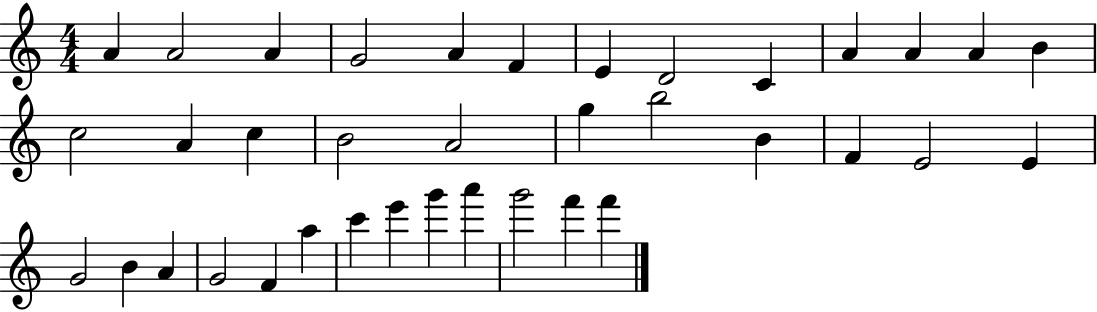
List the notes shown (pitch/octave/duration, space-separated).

A4/q A4/h A4/q G4/h A4/q F4/q E4/q D4/h C4/q A4/q A4/q A4/q B4/q C5/h A4/q C5/q B4/h A4/h G5/q B5/h B4/q F4/q E4/h E4/q G4/h B4/q A4/q G4/h F4/q A5/q C6/q E6/q G6/q A6/q G6/h F6/q F6/q